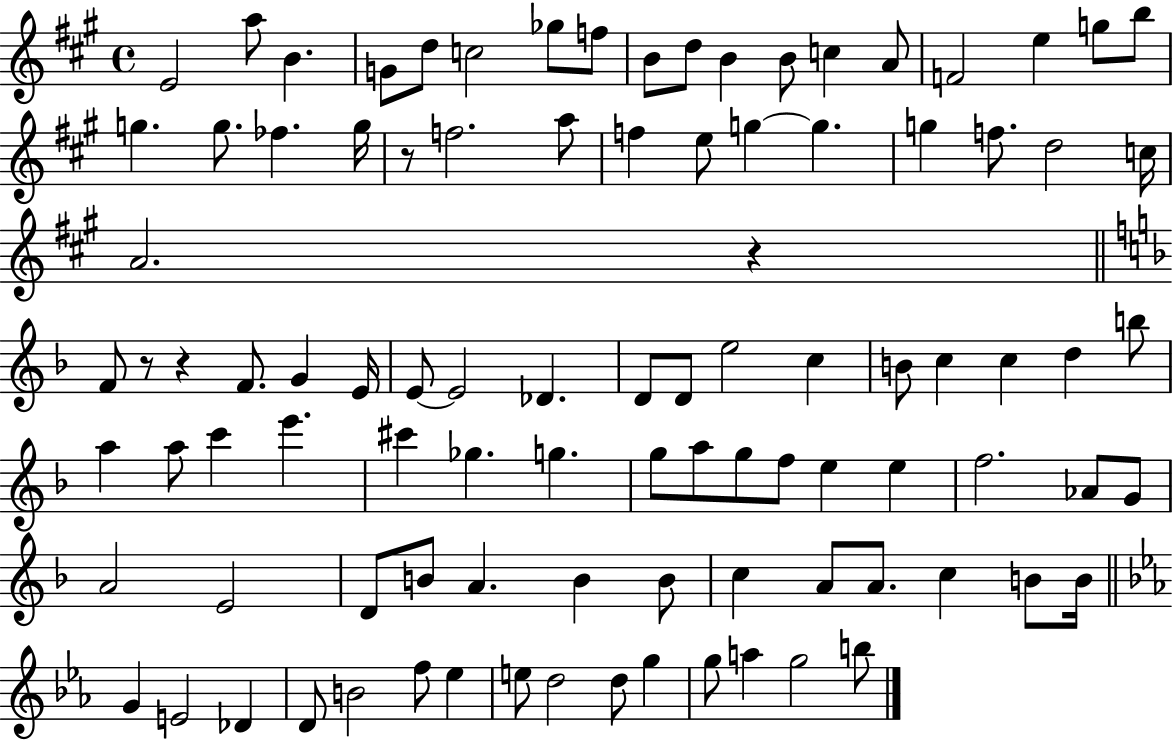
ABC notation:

X:1
T:
M:C
L:1/8
K:A
E4 a B3 | =G d =c4 _g =f | B d B2 B =c2 A | =F4 e2 =g b |
=g3 =g3/2 _f3 =g/2 | z =f6 a | =f2 e =g2- =g3 | =g2 =f3/2 d4 =c/2 |
A6 z2 ||
K:F
F z z2 F3/2 G2 E/2 | E- E4 _D3 | D D e4 c2 | =B c2 c2 d2 =b |
a2 a c'2 e'3 | ^c'2 _g3 =g3 | g a g f e2 e2 | f6 _A G |
A4 E4 | D =B A3 =B2 =B | c2 A A3/2 c2 =B =B/2 ||
K:Eb
G2 =E4 _D2 | D =B4 f e2 | =e d4 d g2 | g =a2 g4 =b |]